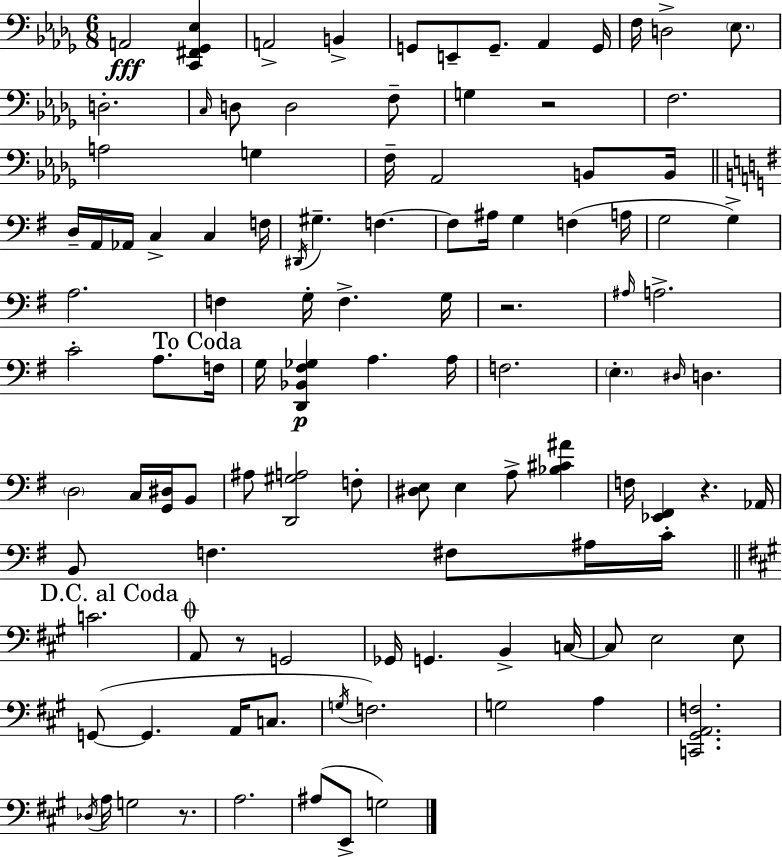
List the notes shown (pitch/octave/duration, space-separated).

A2/h [C2,F#2,Gb2,Eb3]/q A2/h B2/q G2/e E2/e G2/e. Ab2/q G2/s F3/s D3/h Eb3/e. D3/h. {C3/s} D3/e D3/h F3/e G3/q R/h F3/h. A3/h G3/q F3/s Ab2/h B2/e B2/s D3/s A2/s Ab2/s C3/q C3/q F3/s {D#2/s} G#3/q. F3/q. F3/e A#3/s G3/q F3/q A3/s G3/h G3/q A3/h. F3/q G3/s F3/q. G3/s R/h. {A#3/s} A3/h. C4/h A3/e. F3/s G3/s [D2,Bb2,F#3,Gb3]/q A3/q. A3/s F3/h. E3/q. {D#3/s} D3/q. D3/h C3/s [G2,D#3]/s B2/e A#3/e [D2,G#3,A3]/h F3/e [D#3,E3]/e E3/q A3/e [Bb3,C#4,A#4]/q F3/s [Eb2,F#2]/q R/q. Ab2/s B2/e F3/q. F#3/e A#3/s C4/s C4/h. A2/e R/e G2/h Gb2/s G2/q. B2/q C3/s C3/e E3/h E3/e G2/e G2/q. A2/s C3/e. {G3/s} F3/h. G3/h A3/q [C2,G#2,A2,F3]/h. {Db3/s} A3/s G3/h R/e. A3/h. A#3/e E2/e G3/h